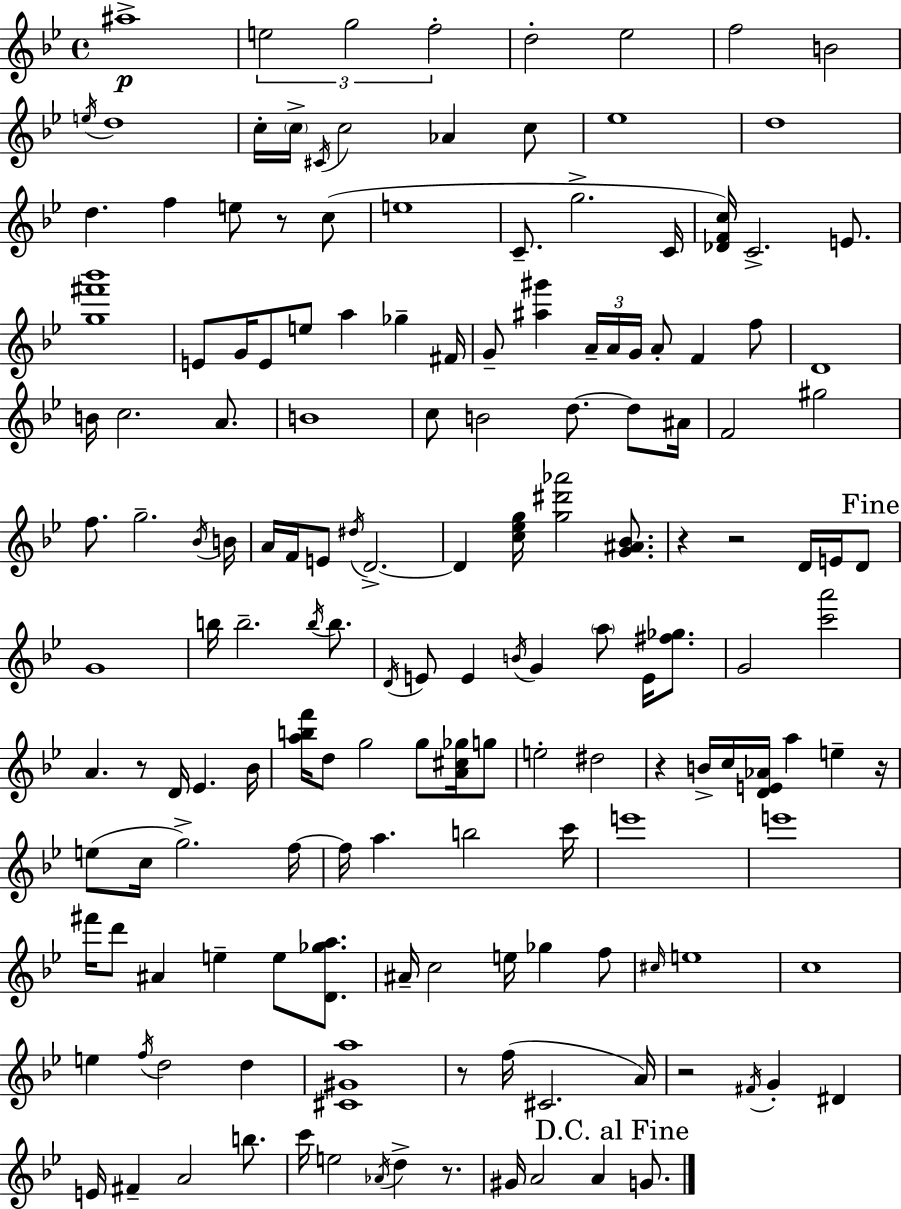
{
  \clef treble
  \time 4/4
  \defaultTimeSignature
  \key bes \major
  ais''1->\p | \tuplet 3/2 { e''2 g''2 f''2-. } | d''2-. ees''2 | f''2 b'2 | \break \acciaccatura { e''16 } d''1 | c''16-. \parenthesize c''16-> \acciaccatura { cis'16 } c''2 aes'4 c''8 | ees''1 | d''1 | \break d''4. f''4 e''8 r8 c''8( | e''1 | c'8.-- g''2.-> c'16 | <des' f' c''>16) c'2.-> e'8. | \break <g'' fis''' bes'''>1 | e'8 g'16 e'8 e''8 a''4 ges''4-- fis'16 | g'8-- <ais'' gis'''>4 \tuplet 3/2 { a'16-- a'16 g'16 } a'8-. f'4 f''8 | d'1 | \break b'16 c''2. a'8. | b'1 | c''8 b'2 d''8.~ d''8 ais'16 | f'2 gis''2 | \break f''8. g''2.-- \acciaccatura { bes'16 } b'16 | a'16 f'16 e'8 \acciaccatura { dis''16 } d'2.->~ | d'4 <c'' ees'' g''>16 <g'' dis''' aes'''>2 <g' ais' bes'>8. | r4 r2 d'16 e'16 d'8 | \break \once \override Score.RehearsalMark.break-visibility = #begin-of-line-invisible \once \override Score.RehearsalMark.self-alignment-X = #RIGHT \mark "Fine" g'1 | b''16 b''2.-- \acciaccatura { b''16 } b''8. | \acciaccatura { d'16 } e'8 e'4 \acciaccatura { b'16 } g'4 \parenthesize a''8 e'16 <fis'' ges''>8. | g'2 <c''' a'''>2 | \break a'4. r8 d'16 ees'4. bes'16 | <a'' b'' f'''>16 d''8 g''2 g''8 <a' cis'' ges''>16 g''8 | e''2-. dis''2 | r4 b'16-> c''16 <d' e' aes'>16 a''4 e''4-- r16 | \break e''8( c''16 g''2.->) f''16~ | f''16 a''4. b''2 c'''16 | e'''1 | e'''1 | \break fis'''16 d'''8 ais'4 e''4-- e''8 <d' ges'' a''>8. | ais'16-- c''2 e''16 ges''4 f''8 | \grace { cis''16 } e''1 | c''1 | \break e''4 \acciaccatura { f''16 } d''2 d''4 | <cis' gis' a''>1 | r8 f''16( cis'2. a'16) | r2 \acciaccatura { fis'16 } g'4-. dis'4 | \break e'16 fis'4-- a'2 b''8. | c'''16 e''2 \acciaccatura { aes'16 } d''4-> r8. | gis'16 a'2 a'4 g'8. | \once \override Score.RehearsalMark.break-visibility = #begin-of-line-invisible \once \override Score.RehearsalMark.self-alignment-X = #RIGHT \mark "D.C. al Fine" \bar "|."
}